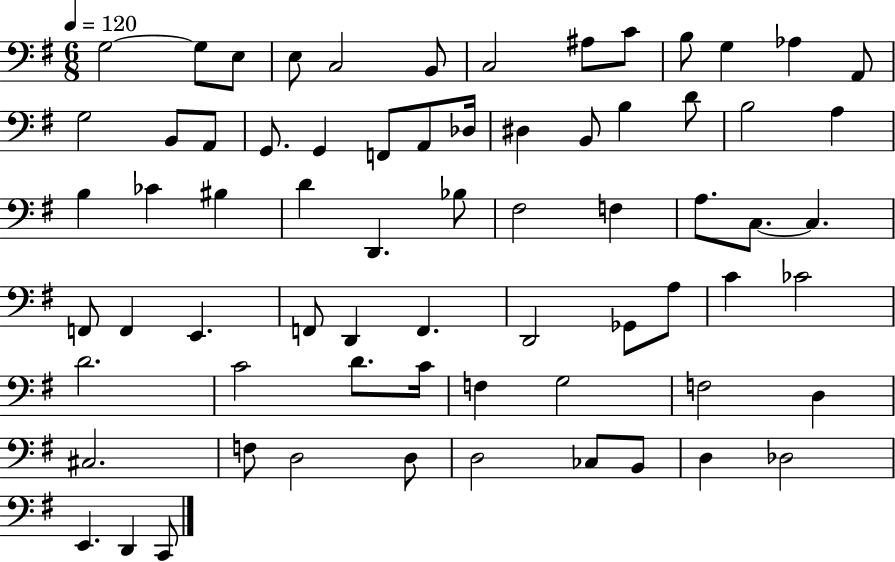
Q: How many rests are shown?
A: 0